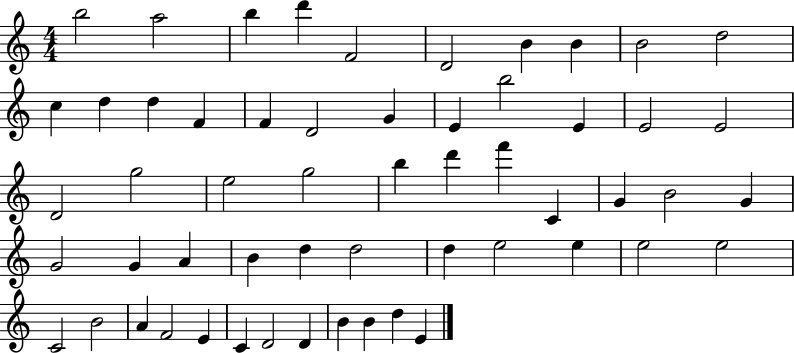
X:1
T:
M:4/4
L:1/8
K:C
b4 a4 | b2 d'2 F4 | D4 B2 B2 | B4 d4 |
c2 d2 d2 F2 | F2 D4 G2 | E2 b4 E2 | E4 E4 |
D4 g4 | e4 g4 | b2 d'2 f'2 C2 | G2 B4 G2 |
G4 G2 A2 | B2 d2 d4 | d2 e4 e2 | e4 e4 |
C4 B4 | A2 F4 E2 | C2 D4 D2 | B2 B2 d2 E2 |]